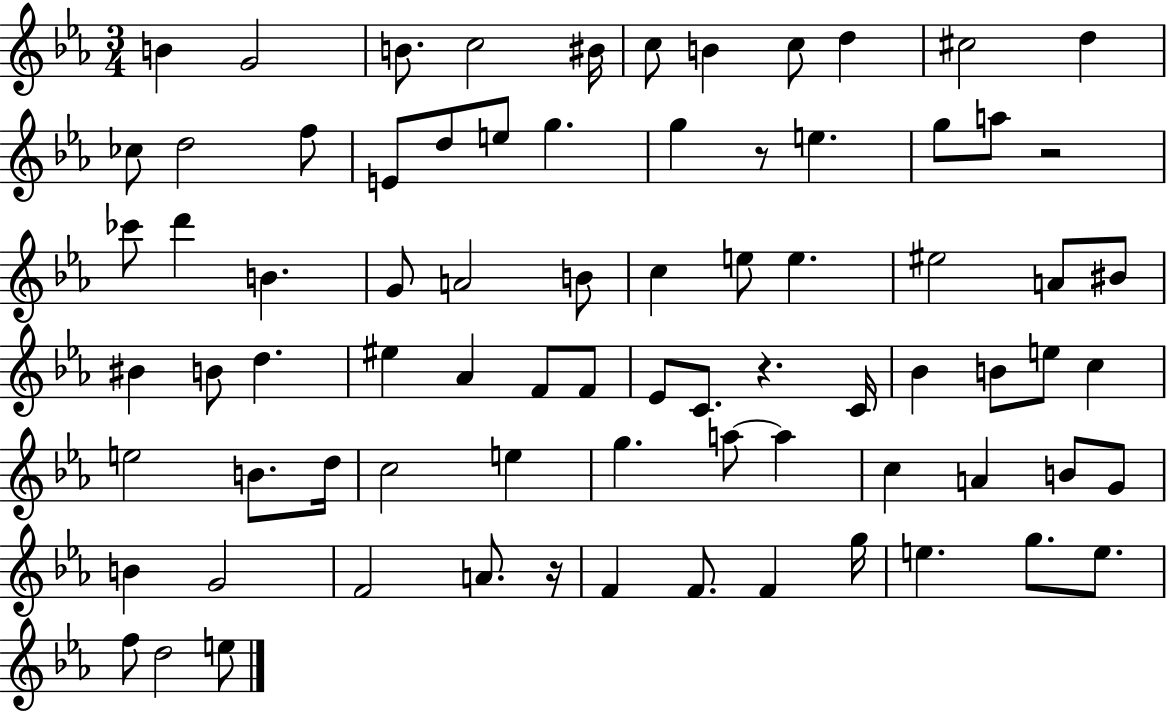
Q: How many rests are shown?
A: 4